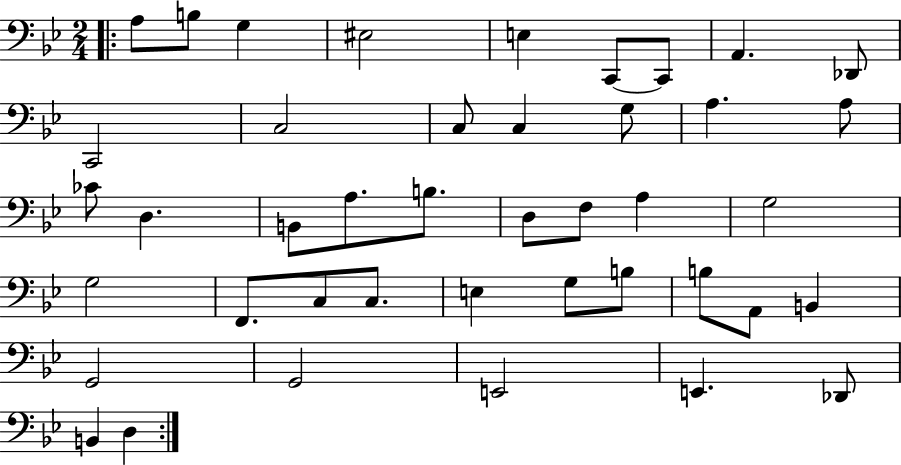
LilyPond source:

{
  \clef bass
  \numericTimeSignature
  \time 2/4
  \key bes \major
  \repeat volta 2 { \bar ".|:" a8 b8 g4 | eis2 | e4 c,8~ c,8 | a,4. des,8 | \break c,2 | c2 | c8 c4 g8 | a4. a8 | \break ces'8 d4. | b,8 a8. b8. | d8 f8 a4 | g2 | \break g2 | f,8. c8 c8. | e4 g8 b8 | b8 a,8 b,4 | \break g,2 | g,2 | e,2 | e,4. des,8 | \break b,4 d4 | }
}